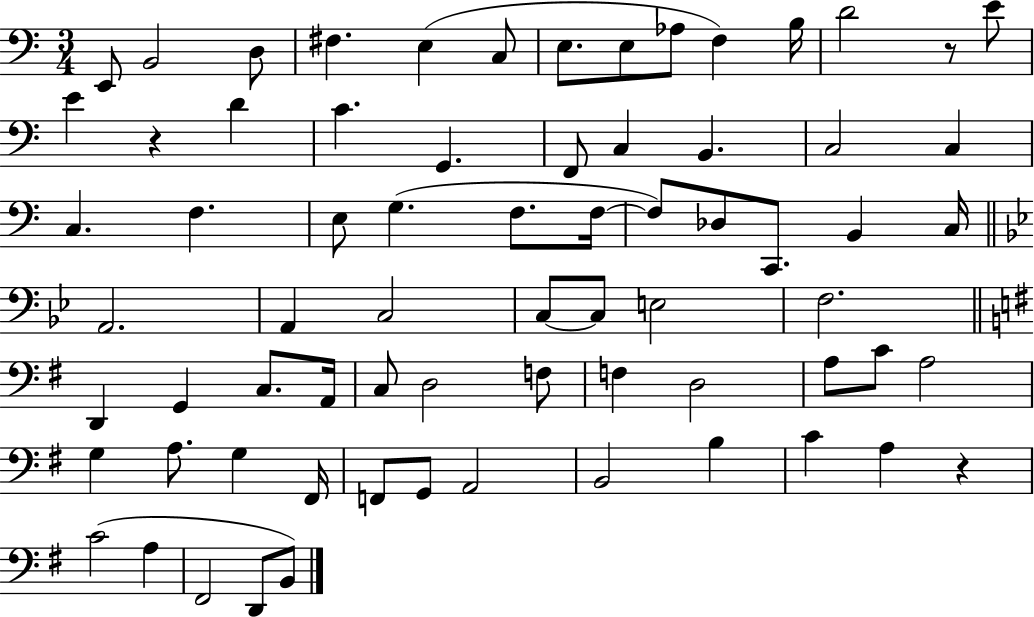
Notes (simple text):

E2/e B2/h D3/e F#3/q. E3/q C3/e E3/e. E3/e Ab3/e F3/q B3/s D4/h R/e E4/e E4/q R/q D4/q C4/q. G2/q. F2/e C3/q B2/q. C3/h C3/q C3/q. F3/q. E3/e G3/q. F3/e. F3/s F3/e Db3/e C2/e. B2/q C3/s A2/h. A2/q C3/h C3/e C3/e E3/h F3/h. D2/q G2/q C3/e. A2/s C3/e D3/h F3/e F3/q D3/h A3/e C4/e A3/h G3/q A3/e. G3/q F#2/s F2/e G2/e A2/h B2/h B3/q C4/q A3/q R/q C4/h A3/q F#2/h D2/e B2/e